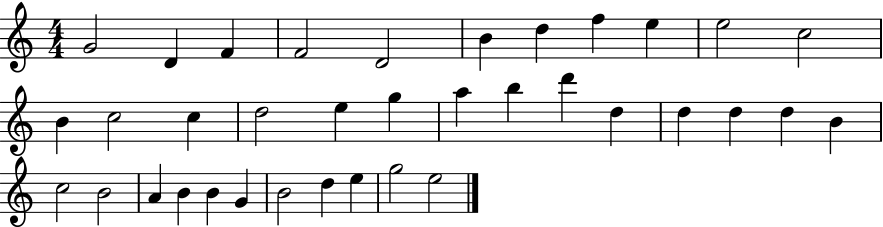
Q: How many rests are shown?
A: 0